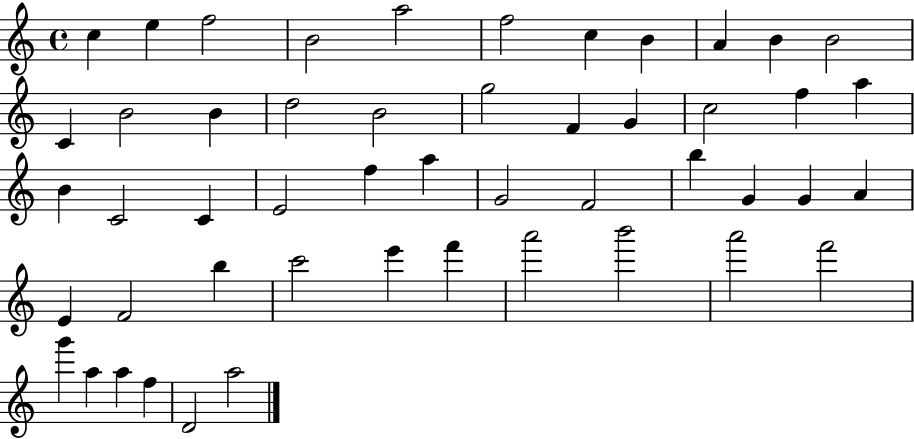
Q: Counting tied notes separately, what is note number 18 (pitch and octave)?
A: F4